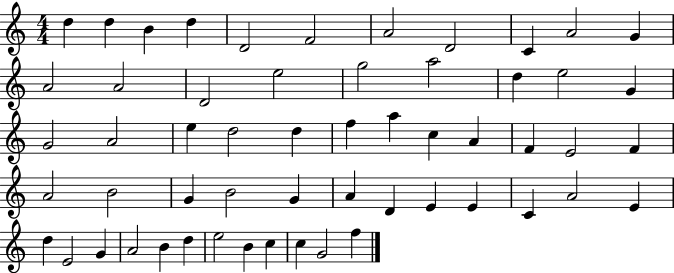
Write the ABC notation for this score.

X:1
T:
M:4/4
L:1/8
K:C
d2 d2 B2 d2 | D4 F4 | A4 D4 | C2 A4 G2 |
A4 A4 | D4 e4 | g4 a4 | d2 e4 G2 |
G4 A4 | e2 d4 d2 | f2 a2 c2 A2 | F2 E4 F2 |
A4 B4 | G2 B4 G2 | A2 D2 E2 E2 | C2 A4 E2 |
d2 E4 G2 | A4 B2 d2 | e4 B2 c2 | c2 G4 f2 |]